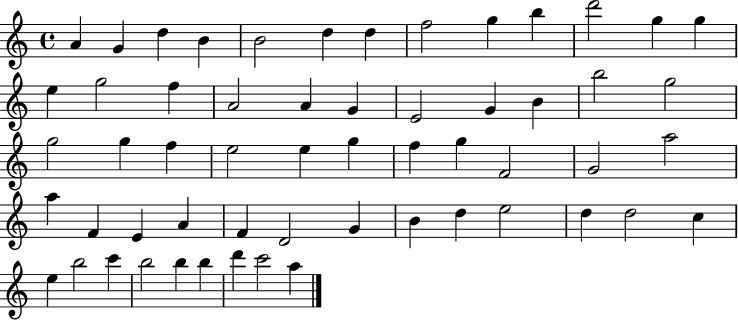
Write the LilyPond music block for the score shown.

{
  \clef treble
  \time 4/4
  \defaultTimeSignature
  \key c \major
  a'4 g'4 d''4 b'4 | b'2 d''4 d''4 | f''2 g''4 b''4 | d'''2 g''4 g''4 | \break e''4 g''2 f''4 | a'2 a'4 g'4 | e'2 g'4 b'4 | b''2 g''2 | \break g''2 g''4 f''4 | e''2 e''4 g''4 | f''4 g''4 f'2 | g'2 a''2 | \break a''4 f'4 e'4 a'4 | f'4 d'2 g'4 | b'4 d''4 e''2 | d''4 d''2 c''4 | \break e''4 b''2 c'''4 | b''2 b''4 b''4 | d'''4 c'''2 a''4 | \bar "|."
}